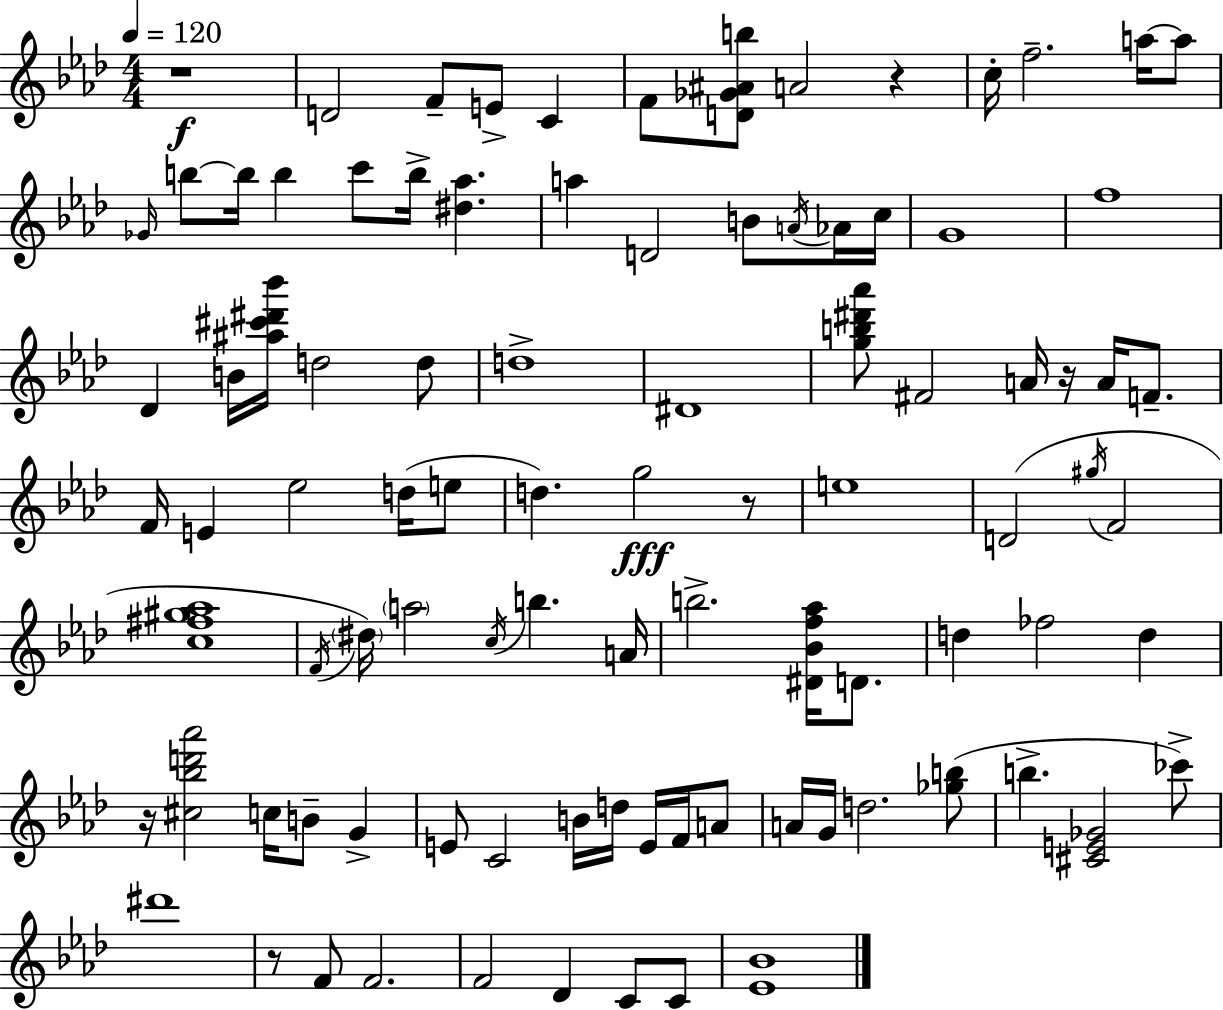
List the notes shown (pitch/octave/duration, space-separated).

R/w D4/h F4/e E4/e C4/q F4/e [D4,Gb4,A#4,B5]/e A4/h R/q C5/s F5/h. A5/s A5/e {Gb4/s} B5/e B5/s B5/q C6/e B5/s [D#5,Ab5]/q. A5/q D4/h B4/e {A4/s} Ab4/s C5/s G4/w F5/w Db4/q B4/s [A#5,C#6,D#6,Bb6]/s D5/h D5/e D5/w D#4/w [G5,B5,D#6,Ab6]/e F#4/h A4/s R/s A4/s F4/e. F4/s E4/q Eb5/h D5/s E5/e D5/q. G5/h R/e E5/w D4/h {G#5/s} F4/h [C5,F#5,G#5,Ab5]/w {F4/s} D#5/s A5/h {C5/s} B5/q. A4/s B5/h. [D#4,Bb4,F5,Ab5]/s D4/e. D5/q Fb5/h D5/q R/s [C#5,Bb5,D6,Ab6]/h C5/s B4/e G4/q E4/e C4/h B4/s D5/s E4/s F4/s A4/e A4/s G4/s D5/h. [Gb5,B5]/e B5/q. [C#4,E4,Gb4]/h Cb6/e D#6/w R/e F4/e F4/h. F4/h Db4/q C4/e C4/e [Eb4,Bb4]/w